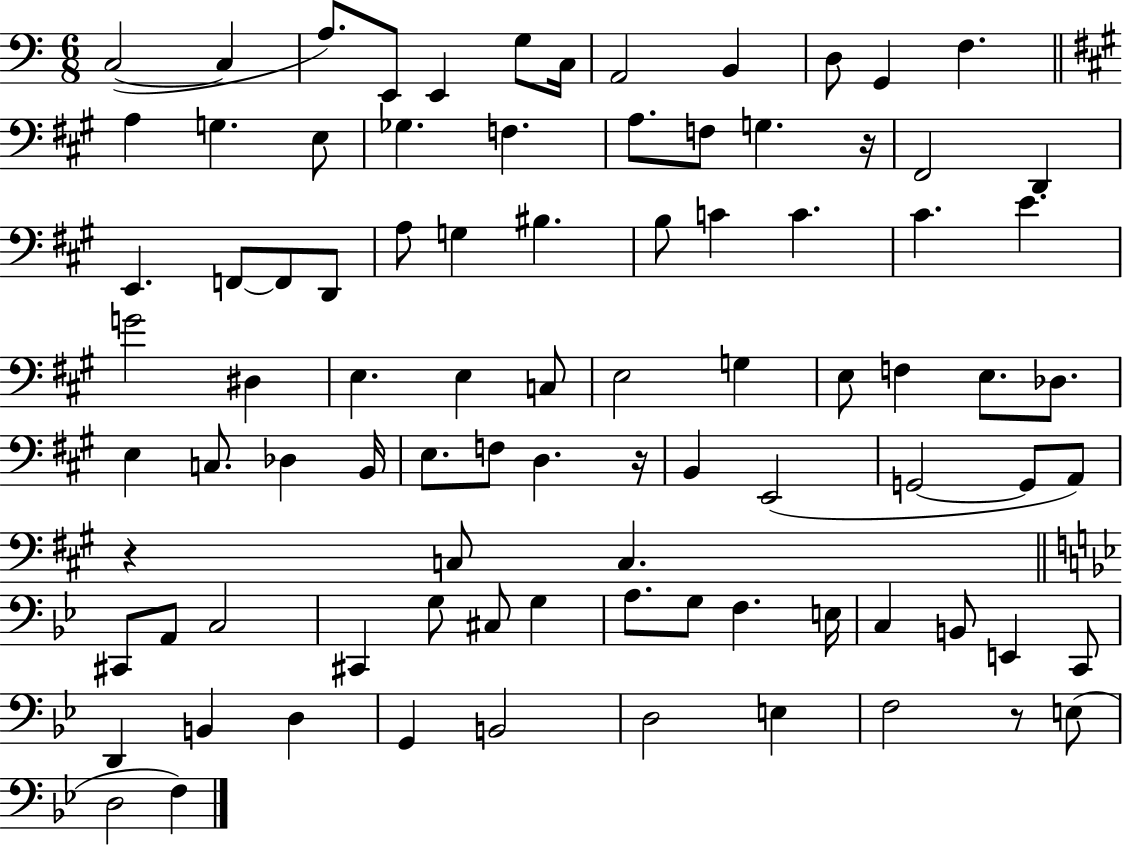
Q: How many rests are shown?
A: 4